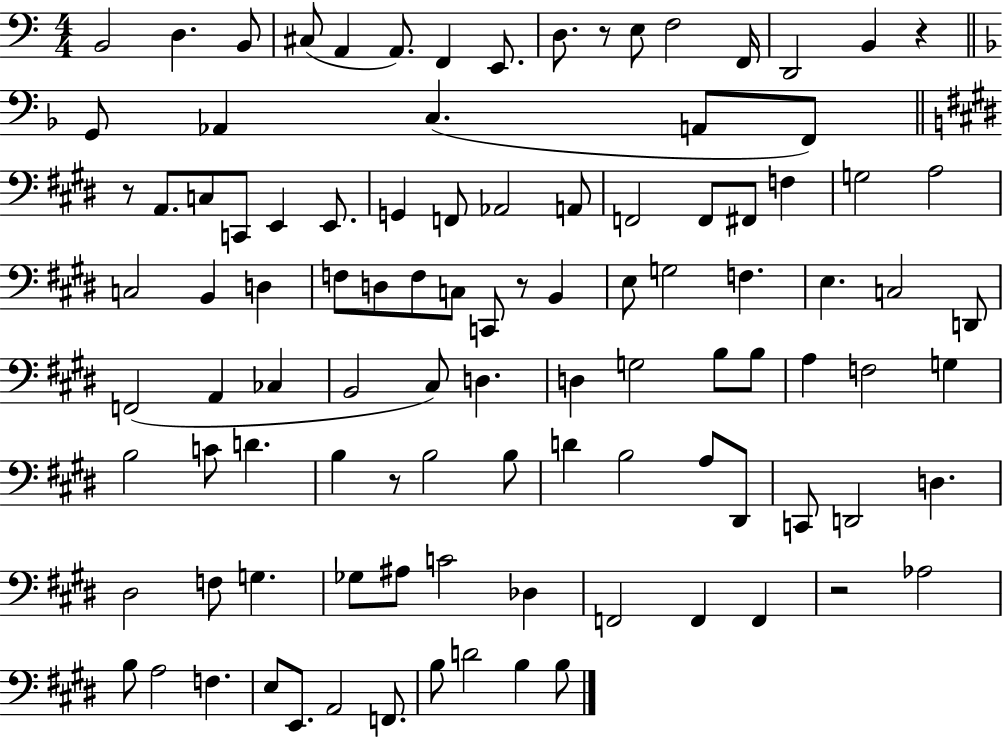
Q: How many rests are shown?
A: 6